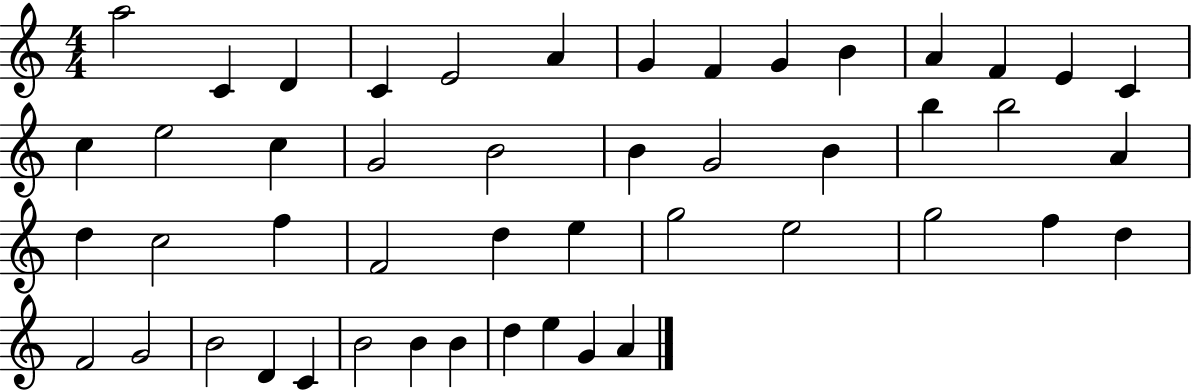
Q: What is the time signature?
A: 4/4